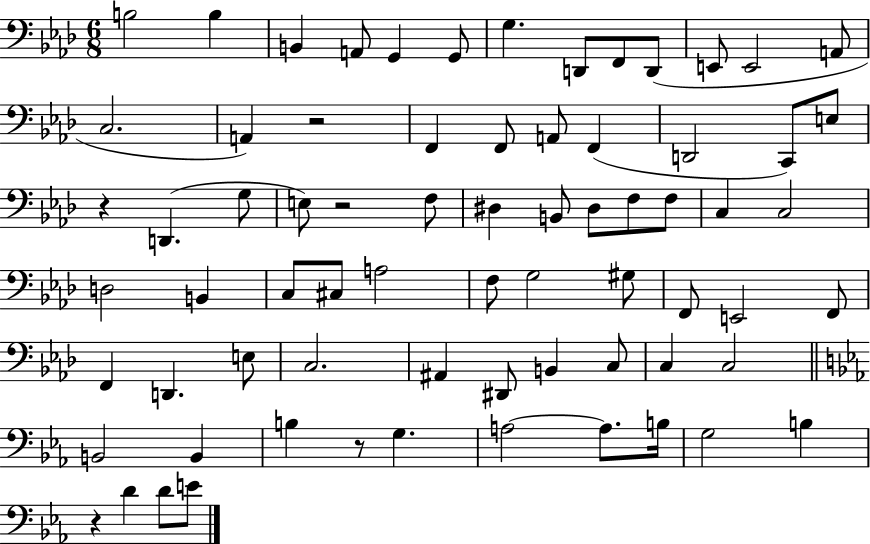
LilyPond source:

{
  \clef bass
  \numericTimeSignature
  \time 6/8
  \key aes \major
  b2 b4 | b,4 a,8 g,4 g,8 | g4. d,8 f,8 d,8( | e,8 e,2 a,8 | \break c2. | a,4) r2 | f,4 f,8 a,8 f,4( | d,2 c,8) e8 | \break r4 d,4.( g8 | e8) r2 f8 | dis4 b,8 dis8 f8 f8 | c4 c2 | \break d2 b,4 | c8 cis8 a2 | f8 g2 gis8 | f,8 e,2 f,8 | \break f,4 d,4. e8 | c2. | ais,4 dis,8 b,4 c8 | c4 c2 | \break \bar "||" \break \key ees \major b,2 b,4 | b4 r8 g4. | a2~ a8. b16 | g2 b4 | \break r4 d'4 d'8 e'8 | \bar "|."
}